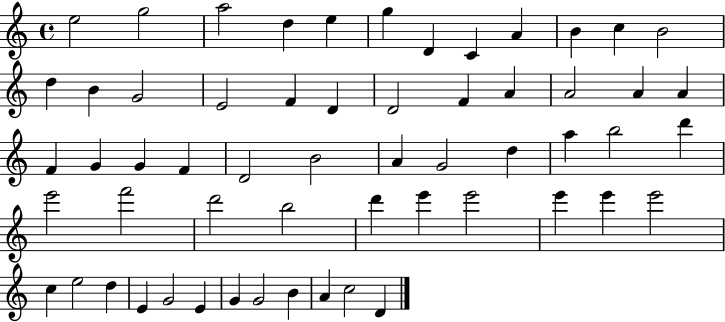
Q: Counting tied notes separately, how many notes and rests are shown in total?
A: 58